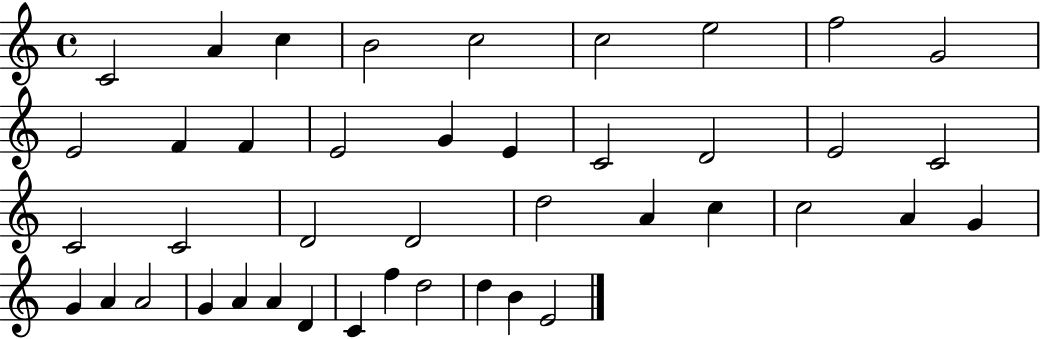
{
  \clef treble
  \time 4/4
  \defaultTimeSignature
  \key c \major
  c'2 a'4 c''4 | b'2 c''2 | c''2 e''2 | f''2 g'2 | \break e'2 f'4 f'4 | e'2 g'4 e'4 | c'2 d'2 | e'2 c'2 | \break c'2 c'2 | d'2 d'2 | d''2 a'4 c''4 | c''2 a'4 g'4 | \break g'4 a'4 a'2 | g'4 a'4 a'4 d'4 | c'4 f''4 d''2 | d''4 b'4 e'2 | \break \bar "|."
}